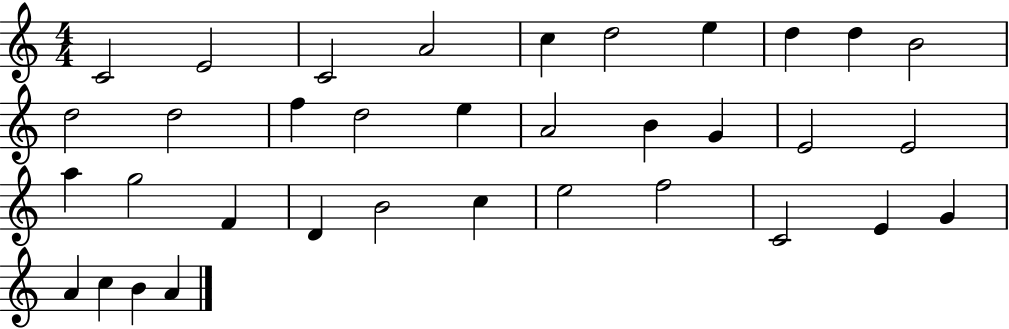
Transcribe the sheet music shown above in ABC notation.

X:1
T:
M:4/4
L:1/8
K:C
C4 E4 | C4 A4 | c2 d4 e2 | d2 d2 B4 |
d4 d4 | f2 d4 e2 | A4 B2 G2 | E4 E4 |
a2 g4 F2 | D2 B4 c2 | e4 f4 | C4 E2 G2 |
A2 c2 B2 A2 |]